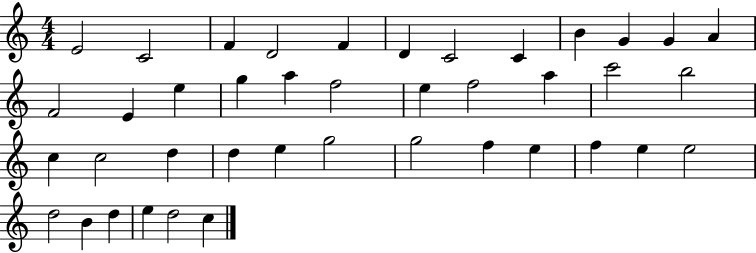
X:1
T:
M:4/4
L:1/8
K:C
E4 C4 | F2 D4 F2 | D2 C4 C2 | B2 G2 G2 A2 |
F4 E2 e2 | g2 a2 f4 | e2 f4 a2 | c'4 b4 |
c2 c4 d2 | d2 e2 g4 | g4 f2 e2 | f2 e2 e4 |
d4 B2 d2 | e2 d4 c2 |]